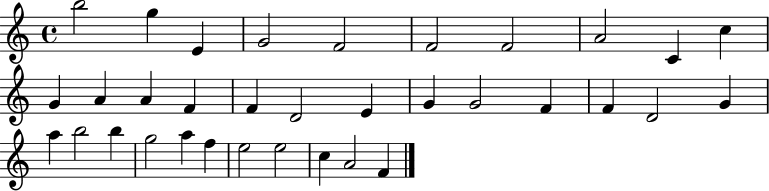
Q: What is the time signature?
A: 4/4